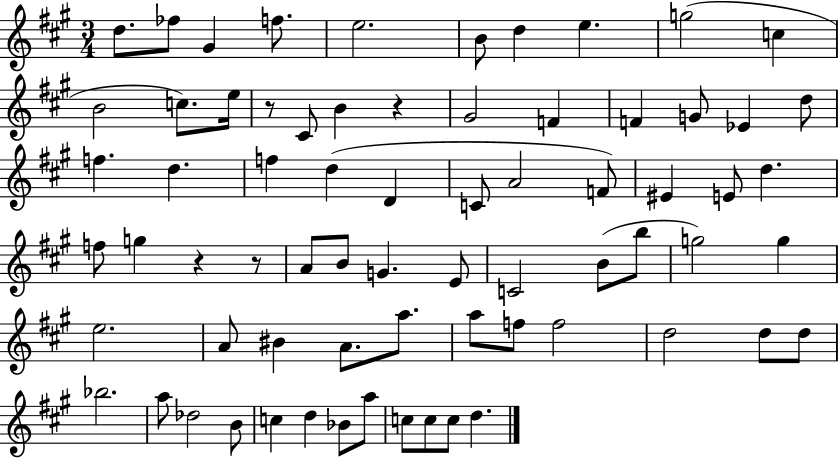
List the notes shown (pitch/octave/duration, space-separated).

D5/e. Fb5/e G#4/q F5/e. E5/h. B4/e D5/q E5/q. G5/h C5/q B4/h C5/e. E5/s R/e C#4/e B4/q R/q G#4/h F4/q F4/q G4/e Eb4/q D5/e F5/q. D5/q. F5/q D5/q D4/q C4/e A4/h F4/e E#4/q E4/e D5/q. F5/e G5/q R/q R/e A4/e B4/e G4/q. E4/e C4/h B4/e B5/e G5/h G5/q E5/h. A4/e B#4/q A4/e. A5/e. A5/e F5/e F5/h D5/h D5/e D5/e Bb5/h. A5/e Db5/h B4/e C5/q D5/q Bb4/e A5/e C5/e C5/e C5/e D5/q.